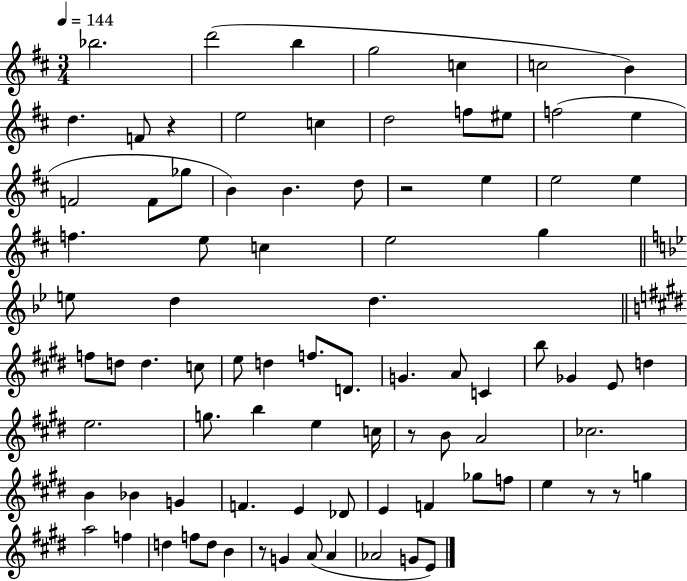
X:1
T:
M:3/4
L:1/8
Q:1/4=144
K:D
_b6 | (d'4 b2 | g4 =c2 | =c4 B2) |
d3 =F z2 | e4 =c2 | d4 =f ^e | (=f4 e2 |
=F4 =F _g | B2) B3 d | z4 e2 | e4 e2 |
=f3 e =c2 | e4 g2 ||
K:Gm
=e d2 d3 ||
K:E
=f =d =d3 =c | e =d2 =f3/2 =D3/2 | =G3 A =C2 | b _G2 E =d2 |
e6 | =g3/2 b2 e2 =c/2 | z B A4 | _c6 |
B2 _B2 =G2 | =F3 E2 _D | E2 =F2 _g =f | e2 z z =g2 |
a4 =f2 | =d2 =f =d B2 | z =G2 (A A2 | _A4 =G E) |]